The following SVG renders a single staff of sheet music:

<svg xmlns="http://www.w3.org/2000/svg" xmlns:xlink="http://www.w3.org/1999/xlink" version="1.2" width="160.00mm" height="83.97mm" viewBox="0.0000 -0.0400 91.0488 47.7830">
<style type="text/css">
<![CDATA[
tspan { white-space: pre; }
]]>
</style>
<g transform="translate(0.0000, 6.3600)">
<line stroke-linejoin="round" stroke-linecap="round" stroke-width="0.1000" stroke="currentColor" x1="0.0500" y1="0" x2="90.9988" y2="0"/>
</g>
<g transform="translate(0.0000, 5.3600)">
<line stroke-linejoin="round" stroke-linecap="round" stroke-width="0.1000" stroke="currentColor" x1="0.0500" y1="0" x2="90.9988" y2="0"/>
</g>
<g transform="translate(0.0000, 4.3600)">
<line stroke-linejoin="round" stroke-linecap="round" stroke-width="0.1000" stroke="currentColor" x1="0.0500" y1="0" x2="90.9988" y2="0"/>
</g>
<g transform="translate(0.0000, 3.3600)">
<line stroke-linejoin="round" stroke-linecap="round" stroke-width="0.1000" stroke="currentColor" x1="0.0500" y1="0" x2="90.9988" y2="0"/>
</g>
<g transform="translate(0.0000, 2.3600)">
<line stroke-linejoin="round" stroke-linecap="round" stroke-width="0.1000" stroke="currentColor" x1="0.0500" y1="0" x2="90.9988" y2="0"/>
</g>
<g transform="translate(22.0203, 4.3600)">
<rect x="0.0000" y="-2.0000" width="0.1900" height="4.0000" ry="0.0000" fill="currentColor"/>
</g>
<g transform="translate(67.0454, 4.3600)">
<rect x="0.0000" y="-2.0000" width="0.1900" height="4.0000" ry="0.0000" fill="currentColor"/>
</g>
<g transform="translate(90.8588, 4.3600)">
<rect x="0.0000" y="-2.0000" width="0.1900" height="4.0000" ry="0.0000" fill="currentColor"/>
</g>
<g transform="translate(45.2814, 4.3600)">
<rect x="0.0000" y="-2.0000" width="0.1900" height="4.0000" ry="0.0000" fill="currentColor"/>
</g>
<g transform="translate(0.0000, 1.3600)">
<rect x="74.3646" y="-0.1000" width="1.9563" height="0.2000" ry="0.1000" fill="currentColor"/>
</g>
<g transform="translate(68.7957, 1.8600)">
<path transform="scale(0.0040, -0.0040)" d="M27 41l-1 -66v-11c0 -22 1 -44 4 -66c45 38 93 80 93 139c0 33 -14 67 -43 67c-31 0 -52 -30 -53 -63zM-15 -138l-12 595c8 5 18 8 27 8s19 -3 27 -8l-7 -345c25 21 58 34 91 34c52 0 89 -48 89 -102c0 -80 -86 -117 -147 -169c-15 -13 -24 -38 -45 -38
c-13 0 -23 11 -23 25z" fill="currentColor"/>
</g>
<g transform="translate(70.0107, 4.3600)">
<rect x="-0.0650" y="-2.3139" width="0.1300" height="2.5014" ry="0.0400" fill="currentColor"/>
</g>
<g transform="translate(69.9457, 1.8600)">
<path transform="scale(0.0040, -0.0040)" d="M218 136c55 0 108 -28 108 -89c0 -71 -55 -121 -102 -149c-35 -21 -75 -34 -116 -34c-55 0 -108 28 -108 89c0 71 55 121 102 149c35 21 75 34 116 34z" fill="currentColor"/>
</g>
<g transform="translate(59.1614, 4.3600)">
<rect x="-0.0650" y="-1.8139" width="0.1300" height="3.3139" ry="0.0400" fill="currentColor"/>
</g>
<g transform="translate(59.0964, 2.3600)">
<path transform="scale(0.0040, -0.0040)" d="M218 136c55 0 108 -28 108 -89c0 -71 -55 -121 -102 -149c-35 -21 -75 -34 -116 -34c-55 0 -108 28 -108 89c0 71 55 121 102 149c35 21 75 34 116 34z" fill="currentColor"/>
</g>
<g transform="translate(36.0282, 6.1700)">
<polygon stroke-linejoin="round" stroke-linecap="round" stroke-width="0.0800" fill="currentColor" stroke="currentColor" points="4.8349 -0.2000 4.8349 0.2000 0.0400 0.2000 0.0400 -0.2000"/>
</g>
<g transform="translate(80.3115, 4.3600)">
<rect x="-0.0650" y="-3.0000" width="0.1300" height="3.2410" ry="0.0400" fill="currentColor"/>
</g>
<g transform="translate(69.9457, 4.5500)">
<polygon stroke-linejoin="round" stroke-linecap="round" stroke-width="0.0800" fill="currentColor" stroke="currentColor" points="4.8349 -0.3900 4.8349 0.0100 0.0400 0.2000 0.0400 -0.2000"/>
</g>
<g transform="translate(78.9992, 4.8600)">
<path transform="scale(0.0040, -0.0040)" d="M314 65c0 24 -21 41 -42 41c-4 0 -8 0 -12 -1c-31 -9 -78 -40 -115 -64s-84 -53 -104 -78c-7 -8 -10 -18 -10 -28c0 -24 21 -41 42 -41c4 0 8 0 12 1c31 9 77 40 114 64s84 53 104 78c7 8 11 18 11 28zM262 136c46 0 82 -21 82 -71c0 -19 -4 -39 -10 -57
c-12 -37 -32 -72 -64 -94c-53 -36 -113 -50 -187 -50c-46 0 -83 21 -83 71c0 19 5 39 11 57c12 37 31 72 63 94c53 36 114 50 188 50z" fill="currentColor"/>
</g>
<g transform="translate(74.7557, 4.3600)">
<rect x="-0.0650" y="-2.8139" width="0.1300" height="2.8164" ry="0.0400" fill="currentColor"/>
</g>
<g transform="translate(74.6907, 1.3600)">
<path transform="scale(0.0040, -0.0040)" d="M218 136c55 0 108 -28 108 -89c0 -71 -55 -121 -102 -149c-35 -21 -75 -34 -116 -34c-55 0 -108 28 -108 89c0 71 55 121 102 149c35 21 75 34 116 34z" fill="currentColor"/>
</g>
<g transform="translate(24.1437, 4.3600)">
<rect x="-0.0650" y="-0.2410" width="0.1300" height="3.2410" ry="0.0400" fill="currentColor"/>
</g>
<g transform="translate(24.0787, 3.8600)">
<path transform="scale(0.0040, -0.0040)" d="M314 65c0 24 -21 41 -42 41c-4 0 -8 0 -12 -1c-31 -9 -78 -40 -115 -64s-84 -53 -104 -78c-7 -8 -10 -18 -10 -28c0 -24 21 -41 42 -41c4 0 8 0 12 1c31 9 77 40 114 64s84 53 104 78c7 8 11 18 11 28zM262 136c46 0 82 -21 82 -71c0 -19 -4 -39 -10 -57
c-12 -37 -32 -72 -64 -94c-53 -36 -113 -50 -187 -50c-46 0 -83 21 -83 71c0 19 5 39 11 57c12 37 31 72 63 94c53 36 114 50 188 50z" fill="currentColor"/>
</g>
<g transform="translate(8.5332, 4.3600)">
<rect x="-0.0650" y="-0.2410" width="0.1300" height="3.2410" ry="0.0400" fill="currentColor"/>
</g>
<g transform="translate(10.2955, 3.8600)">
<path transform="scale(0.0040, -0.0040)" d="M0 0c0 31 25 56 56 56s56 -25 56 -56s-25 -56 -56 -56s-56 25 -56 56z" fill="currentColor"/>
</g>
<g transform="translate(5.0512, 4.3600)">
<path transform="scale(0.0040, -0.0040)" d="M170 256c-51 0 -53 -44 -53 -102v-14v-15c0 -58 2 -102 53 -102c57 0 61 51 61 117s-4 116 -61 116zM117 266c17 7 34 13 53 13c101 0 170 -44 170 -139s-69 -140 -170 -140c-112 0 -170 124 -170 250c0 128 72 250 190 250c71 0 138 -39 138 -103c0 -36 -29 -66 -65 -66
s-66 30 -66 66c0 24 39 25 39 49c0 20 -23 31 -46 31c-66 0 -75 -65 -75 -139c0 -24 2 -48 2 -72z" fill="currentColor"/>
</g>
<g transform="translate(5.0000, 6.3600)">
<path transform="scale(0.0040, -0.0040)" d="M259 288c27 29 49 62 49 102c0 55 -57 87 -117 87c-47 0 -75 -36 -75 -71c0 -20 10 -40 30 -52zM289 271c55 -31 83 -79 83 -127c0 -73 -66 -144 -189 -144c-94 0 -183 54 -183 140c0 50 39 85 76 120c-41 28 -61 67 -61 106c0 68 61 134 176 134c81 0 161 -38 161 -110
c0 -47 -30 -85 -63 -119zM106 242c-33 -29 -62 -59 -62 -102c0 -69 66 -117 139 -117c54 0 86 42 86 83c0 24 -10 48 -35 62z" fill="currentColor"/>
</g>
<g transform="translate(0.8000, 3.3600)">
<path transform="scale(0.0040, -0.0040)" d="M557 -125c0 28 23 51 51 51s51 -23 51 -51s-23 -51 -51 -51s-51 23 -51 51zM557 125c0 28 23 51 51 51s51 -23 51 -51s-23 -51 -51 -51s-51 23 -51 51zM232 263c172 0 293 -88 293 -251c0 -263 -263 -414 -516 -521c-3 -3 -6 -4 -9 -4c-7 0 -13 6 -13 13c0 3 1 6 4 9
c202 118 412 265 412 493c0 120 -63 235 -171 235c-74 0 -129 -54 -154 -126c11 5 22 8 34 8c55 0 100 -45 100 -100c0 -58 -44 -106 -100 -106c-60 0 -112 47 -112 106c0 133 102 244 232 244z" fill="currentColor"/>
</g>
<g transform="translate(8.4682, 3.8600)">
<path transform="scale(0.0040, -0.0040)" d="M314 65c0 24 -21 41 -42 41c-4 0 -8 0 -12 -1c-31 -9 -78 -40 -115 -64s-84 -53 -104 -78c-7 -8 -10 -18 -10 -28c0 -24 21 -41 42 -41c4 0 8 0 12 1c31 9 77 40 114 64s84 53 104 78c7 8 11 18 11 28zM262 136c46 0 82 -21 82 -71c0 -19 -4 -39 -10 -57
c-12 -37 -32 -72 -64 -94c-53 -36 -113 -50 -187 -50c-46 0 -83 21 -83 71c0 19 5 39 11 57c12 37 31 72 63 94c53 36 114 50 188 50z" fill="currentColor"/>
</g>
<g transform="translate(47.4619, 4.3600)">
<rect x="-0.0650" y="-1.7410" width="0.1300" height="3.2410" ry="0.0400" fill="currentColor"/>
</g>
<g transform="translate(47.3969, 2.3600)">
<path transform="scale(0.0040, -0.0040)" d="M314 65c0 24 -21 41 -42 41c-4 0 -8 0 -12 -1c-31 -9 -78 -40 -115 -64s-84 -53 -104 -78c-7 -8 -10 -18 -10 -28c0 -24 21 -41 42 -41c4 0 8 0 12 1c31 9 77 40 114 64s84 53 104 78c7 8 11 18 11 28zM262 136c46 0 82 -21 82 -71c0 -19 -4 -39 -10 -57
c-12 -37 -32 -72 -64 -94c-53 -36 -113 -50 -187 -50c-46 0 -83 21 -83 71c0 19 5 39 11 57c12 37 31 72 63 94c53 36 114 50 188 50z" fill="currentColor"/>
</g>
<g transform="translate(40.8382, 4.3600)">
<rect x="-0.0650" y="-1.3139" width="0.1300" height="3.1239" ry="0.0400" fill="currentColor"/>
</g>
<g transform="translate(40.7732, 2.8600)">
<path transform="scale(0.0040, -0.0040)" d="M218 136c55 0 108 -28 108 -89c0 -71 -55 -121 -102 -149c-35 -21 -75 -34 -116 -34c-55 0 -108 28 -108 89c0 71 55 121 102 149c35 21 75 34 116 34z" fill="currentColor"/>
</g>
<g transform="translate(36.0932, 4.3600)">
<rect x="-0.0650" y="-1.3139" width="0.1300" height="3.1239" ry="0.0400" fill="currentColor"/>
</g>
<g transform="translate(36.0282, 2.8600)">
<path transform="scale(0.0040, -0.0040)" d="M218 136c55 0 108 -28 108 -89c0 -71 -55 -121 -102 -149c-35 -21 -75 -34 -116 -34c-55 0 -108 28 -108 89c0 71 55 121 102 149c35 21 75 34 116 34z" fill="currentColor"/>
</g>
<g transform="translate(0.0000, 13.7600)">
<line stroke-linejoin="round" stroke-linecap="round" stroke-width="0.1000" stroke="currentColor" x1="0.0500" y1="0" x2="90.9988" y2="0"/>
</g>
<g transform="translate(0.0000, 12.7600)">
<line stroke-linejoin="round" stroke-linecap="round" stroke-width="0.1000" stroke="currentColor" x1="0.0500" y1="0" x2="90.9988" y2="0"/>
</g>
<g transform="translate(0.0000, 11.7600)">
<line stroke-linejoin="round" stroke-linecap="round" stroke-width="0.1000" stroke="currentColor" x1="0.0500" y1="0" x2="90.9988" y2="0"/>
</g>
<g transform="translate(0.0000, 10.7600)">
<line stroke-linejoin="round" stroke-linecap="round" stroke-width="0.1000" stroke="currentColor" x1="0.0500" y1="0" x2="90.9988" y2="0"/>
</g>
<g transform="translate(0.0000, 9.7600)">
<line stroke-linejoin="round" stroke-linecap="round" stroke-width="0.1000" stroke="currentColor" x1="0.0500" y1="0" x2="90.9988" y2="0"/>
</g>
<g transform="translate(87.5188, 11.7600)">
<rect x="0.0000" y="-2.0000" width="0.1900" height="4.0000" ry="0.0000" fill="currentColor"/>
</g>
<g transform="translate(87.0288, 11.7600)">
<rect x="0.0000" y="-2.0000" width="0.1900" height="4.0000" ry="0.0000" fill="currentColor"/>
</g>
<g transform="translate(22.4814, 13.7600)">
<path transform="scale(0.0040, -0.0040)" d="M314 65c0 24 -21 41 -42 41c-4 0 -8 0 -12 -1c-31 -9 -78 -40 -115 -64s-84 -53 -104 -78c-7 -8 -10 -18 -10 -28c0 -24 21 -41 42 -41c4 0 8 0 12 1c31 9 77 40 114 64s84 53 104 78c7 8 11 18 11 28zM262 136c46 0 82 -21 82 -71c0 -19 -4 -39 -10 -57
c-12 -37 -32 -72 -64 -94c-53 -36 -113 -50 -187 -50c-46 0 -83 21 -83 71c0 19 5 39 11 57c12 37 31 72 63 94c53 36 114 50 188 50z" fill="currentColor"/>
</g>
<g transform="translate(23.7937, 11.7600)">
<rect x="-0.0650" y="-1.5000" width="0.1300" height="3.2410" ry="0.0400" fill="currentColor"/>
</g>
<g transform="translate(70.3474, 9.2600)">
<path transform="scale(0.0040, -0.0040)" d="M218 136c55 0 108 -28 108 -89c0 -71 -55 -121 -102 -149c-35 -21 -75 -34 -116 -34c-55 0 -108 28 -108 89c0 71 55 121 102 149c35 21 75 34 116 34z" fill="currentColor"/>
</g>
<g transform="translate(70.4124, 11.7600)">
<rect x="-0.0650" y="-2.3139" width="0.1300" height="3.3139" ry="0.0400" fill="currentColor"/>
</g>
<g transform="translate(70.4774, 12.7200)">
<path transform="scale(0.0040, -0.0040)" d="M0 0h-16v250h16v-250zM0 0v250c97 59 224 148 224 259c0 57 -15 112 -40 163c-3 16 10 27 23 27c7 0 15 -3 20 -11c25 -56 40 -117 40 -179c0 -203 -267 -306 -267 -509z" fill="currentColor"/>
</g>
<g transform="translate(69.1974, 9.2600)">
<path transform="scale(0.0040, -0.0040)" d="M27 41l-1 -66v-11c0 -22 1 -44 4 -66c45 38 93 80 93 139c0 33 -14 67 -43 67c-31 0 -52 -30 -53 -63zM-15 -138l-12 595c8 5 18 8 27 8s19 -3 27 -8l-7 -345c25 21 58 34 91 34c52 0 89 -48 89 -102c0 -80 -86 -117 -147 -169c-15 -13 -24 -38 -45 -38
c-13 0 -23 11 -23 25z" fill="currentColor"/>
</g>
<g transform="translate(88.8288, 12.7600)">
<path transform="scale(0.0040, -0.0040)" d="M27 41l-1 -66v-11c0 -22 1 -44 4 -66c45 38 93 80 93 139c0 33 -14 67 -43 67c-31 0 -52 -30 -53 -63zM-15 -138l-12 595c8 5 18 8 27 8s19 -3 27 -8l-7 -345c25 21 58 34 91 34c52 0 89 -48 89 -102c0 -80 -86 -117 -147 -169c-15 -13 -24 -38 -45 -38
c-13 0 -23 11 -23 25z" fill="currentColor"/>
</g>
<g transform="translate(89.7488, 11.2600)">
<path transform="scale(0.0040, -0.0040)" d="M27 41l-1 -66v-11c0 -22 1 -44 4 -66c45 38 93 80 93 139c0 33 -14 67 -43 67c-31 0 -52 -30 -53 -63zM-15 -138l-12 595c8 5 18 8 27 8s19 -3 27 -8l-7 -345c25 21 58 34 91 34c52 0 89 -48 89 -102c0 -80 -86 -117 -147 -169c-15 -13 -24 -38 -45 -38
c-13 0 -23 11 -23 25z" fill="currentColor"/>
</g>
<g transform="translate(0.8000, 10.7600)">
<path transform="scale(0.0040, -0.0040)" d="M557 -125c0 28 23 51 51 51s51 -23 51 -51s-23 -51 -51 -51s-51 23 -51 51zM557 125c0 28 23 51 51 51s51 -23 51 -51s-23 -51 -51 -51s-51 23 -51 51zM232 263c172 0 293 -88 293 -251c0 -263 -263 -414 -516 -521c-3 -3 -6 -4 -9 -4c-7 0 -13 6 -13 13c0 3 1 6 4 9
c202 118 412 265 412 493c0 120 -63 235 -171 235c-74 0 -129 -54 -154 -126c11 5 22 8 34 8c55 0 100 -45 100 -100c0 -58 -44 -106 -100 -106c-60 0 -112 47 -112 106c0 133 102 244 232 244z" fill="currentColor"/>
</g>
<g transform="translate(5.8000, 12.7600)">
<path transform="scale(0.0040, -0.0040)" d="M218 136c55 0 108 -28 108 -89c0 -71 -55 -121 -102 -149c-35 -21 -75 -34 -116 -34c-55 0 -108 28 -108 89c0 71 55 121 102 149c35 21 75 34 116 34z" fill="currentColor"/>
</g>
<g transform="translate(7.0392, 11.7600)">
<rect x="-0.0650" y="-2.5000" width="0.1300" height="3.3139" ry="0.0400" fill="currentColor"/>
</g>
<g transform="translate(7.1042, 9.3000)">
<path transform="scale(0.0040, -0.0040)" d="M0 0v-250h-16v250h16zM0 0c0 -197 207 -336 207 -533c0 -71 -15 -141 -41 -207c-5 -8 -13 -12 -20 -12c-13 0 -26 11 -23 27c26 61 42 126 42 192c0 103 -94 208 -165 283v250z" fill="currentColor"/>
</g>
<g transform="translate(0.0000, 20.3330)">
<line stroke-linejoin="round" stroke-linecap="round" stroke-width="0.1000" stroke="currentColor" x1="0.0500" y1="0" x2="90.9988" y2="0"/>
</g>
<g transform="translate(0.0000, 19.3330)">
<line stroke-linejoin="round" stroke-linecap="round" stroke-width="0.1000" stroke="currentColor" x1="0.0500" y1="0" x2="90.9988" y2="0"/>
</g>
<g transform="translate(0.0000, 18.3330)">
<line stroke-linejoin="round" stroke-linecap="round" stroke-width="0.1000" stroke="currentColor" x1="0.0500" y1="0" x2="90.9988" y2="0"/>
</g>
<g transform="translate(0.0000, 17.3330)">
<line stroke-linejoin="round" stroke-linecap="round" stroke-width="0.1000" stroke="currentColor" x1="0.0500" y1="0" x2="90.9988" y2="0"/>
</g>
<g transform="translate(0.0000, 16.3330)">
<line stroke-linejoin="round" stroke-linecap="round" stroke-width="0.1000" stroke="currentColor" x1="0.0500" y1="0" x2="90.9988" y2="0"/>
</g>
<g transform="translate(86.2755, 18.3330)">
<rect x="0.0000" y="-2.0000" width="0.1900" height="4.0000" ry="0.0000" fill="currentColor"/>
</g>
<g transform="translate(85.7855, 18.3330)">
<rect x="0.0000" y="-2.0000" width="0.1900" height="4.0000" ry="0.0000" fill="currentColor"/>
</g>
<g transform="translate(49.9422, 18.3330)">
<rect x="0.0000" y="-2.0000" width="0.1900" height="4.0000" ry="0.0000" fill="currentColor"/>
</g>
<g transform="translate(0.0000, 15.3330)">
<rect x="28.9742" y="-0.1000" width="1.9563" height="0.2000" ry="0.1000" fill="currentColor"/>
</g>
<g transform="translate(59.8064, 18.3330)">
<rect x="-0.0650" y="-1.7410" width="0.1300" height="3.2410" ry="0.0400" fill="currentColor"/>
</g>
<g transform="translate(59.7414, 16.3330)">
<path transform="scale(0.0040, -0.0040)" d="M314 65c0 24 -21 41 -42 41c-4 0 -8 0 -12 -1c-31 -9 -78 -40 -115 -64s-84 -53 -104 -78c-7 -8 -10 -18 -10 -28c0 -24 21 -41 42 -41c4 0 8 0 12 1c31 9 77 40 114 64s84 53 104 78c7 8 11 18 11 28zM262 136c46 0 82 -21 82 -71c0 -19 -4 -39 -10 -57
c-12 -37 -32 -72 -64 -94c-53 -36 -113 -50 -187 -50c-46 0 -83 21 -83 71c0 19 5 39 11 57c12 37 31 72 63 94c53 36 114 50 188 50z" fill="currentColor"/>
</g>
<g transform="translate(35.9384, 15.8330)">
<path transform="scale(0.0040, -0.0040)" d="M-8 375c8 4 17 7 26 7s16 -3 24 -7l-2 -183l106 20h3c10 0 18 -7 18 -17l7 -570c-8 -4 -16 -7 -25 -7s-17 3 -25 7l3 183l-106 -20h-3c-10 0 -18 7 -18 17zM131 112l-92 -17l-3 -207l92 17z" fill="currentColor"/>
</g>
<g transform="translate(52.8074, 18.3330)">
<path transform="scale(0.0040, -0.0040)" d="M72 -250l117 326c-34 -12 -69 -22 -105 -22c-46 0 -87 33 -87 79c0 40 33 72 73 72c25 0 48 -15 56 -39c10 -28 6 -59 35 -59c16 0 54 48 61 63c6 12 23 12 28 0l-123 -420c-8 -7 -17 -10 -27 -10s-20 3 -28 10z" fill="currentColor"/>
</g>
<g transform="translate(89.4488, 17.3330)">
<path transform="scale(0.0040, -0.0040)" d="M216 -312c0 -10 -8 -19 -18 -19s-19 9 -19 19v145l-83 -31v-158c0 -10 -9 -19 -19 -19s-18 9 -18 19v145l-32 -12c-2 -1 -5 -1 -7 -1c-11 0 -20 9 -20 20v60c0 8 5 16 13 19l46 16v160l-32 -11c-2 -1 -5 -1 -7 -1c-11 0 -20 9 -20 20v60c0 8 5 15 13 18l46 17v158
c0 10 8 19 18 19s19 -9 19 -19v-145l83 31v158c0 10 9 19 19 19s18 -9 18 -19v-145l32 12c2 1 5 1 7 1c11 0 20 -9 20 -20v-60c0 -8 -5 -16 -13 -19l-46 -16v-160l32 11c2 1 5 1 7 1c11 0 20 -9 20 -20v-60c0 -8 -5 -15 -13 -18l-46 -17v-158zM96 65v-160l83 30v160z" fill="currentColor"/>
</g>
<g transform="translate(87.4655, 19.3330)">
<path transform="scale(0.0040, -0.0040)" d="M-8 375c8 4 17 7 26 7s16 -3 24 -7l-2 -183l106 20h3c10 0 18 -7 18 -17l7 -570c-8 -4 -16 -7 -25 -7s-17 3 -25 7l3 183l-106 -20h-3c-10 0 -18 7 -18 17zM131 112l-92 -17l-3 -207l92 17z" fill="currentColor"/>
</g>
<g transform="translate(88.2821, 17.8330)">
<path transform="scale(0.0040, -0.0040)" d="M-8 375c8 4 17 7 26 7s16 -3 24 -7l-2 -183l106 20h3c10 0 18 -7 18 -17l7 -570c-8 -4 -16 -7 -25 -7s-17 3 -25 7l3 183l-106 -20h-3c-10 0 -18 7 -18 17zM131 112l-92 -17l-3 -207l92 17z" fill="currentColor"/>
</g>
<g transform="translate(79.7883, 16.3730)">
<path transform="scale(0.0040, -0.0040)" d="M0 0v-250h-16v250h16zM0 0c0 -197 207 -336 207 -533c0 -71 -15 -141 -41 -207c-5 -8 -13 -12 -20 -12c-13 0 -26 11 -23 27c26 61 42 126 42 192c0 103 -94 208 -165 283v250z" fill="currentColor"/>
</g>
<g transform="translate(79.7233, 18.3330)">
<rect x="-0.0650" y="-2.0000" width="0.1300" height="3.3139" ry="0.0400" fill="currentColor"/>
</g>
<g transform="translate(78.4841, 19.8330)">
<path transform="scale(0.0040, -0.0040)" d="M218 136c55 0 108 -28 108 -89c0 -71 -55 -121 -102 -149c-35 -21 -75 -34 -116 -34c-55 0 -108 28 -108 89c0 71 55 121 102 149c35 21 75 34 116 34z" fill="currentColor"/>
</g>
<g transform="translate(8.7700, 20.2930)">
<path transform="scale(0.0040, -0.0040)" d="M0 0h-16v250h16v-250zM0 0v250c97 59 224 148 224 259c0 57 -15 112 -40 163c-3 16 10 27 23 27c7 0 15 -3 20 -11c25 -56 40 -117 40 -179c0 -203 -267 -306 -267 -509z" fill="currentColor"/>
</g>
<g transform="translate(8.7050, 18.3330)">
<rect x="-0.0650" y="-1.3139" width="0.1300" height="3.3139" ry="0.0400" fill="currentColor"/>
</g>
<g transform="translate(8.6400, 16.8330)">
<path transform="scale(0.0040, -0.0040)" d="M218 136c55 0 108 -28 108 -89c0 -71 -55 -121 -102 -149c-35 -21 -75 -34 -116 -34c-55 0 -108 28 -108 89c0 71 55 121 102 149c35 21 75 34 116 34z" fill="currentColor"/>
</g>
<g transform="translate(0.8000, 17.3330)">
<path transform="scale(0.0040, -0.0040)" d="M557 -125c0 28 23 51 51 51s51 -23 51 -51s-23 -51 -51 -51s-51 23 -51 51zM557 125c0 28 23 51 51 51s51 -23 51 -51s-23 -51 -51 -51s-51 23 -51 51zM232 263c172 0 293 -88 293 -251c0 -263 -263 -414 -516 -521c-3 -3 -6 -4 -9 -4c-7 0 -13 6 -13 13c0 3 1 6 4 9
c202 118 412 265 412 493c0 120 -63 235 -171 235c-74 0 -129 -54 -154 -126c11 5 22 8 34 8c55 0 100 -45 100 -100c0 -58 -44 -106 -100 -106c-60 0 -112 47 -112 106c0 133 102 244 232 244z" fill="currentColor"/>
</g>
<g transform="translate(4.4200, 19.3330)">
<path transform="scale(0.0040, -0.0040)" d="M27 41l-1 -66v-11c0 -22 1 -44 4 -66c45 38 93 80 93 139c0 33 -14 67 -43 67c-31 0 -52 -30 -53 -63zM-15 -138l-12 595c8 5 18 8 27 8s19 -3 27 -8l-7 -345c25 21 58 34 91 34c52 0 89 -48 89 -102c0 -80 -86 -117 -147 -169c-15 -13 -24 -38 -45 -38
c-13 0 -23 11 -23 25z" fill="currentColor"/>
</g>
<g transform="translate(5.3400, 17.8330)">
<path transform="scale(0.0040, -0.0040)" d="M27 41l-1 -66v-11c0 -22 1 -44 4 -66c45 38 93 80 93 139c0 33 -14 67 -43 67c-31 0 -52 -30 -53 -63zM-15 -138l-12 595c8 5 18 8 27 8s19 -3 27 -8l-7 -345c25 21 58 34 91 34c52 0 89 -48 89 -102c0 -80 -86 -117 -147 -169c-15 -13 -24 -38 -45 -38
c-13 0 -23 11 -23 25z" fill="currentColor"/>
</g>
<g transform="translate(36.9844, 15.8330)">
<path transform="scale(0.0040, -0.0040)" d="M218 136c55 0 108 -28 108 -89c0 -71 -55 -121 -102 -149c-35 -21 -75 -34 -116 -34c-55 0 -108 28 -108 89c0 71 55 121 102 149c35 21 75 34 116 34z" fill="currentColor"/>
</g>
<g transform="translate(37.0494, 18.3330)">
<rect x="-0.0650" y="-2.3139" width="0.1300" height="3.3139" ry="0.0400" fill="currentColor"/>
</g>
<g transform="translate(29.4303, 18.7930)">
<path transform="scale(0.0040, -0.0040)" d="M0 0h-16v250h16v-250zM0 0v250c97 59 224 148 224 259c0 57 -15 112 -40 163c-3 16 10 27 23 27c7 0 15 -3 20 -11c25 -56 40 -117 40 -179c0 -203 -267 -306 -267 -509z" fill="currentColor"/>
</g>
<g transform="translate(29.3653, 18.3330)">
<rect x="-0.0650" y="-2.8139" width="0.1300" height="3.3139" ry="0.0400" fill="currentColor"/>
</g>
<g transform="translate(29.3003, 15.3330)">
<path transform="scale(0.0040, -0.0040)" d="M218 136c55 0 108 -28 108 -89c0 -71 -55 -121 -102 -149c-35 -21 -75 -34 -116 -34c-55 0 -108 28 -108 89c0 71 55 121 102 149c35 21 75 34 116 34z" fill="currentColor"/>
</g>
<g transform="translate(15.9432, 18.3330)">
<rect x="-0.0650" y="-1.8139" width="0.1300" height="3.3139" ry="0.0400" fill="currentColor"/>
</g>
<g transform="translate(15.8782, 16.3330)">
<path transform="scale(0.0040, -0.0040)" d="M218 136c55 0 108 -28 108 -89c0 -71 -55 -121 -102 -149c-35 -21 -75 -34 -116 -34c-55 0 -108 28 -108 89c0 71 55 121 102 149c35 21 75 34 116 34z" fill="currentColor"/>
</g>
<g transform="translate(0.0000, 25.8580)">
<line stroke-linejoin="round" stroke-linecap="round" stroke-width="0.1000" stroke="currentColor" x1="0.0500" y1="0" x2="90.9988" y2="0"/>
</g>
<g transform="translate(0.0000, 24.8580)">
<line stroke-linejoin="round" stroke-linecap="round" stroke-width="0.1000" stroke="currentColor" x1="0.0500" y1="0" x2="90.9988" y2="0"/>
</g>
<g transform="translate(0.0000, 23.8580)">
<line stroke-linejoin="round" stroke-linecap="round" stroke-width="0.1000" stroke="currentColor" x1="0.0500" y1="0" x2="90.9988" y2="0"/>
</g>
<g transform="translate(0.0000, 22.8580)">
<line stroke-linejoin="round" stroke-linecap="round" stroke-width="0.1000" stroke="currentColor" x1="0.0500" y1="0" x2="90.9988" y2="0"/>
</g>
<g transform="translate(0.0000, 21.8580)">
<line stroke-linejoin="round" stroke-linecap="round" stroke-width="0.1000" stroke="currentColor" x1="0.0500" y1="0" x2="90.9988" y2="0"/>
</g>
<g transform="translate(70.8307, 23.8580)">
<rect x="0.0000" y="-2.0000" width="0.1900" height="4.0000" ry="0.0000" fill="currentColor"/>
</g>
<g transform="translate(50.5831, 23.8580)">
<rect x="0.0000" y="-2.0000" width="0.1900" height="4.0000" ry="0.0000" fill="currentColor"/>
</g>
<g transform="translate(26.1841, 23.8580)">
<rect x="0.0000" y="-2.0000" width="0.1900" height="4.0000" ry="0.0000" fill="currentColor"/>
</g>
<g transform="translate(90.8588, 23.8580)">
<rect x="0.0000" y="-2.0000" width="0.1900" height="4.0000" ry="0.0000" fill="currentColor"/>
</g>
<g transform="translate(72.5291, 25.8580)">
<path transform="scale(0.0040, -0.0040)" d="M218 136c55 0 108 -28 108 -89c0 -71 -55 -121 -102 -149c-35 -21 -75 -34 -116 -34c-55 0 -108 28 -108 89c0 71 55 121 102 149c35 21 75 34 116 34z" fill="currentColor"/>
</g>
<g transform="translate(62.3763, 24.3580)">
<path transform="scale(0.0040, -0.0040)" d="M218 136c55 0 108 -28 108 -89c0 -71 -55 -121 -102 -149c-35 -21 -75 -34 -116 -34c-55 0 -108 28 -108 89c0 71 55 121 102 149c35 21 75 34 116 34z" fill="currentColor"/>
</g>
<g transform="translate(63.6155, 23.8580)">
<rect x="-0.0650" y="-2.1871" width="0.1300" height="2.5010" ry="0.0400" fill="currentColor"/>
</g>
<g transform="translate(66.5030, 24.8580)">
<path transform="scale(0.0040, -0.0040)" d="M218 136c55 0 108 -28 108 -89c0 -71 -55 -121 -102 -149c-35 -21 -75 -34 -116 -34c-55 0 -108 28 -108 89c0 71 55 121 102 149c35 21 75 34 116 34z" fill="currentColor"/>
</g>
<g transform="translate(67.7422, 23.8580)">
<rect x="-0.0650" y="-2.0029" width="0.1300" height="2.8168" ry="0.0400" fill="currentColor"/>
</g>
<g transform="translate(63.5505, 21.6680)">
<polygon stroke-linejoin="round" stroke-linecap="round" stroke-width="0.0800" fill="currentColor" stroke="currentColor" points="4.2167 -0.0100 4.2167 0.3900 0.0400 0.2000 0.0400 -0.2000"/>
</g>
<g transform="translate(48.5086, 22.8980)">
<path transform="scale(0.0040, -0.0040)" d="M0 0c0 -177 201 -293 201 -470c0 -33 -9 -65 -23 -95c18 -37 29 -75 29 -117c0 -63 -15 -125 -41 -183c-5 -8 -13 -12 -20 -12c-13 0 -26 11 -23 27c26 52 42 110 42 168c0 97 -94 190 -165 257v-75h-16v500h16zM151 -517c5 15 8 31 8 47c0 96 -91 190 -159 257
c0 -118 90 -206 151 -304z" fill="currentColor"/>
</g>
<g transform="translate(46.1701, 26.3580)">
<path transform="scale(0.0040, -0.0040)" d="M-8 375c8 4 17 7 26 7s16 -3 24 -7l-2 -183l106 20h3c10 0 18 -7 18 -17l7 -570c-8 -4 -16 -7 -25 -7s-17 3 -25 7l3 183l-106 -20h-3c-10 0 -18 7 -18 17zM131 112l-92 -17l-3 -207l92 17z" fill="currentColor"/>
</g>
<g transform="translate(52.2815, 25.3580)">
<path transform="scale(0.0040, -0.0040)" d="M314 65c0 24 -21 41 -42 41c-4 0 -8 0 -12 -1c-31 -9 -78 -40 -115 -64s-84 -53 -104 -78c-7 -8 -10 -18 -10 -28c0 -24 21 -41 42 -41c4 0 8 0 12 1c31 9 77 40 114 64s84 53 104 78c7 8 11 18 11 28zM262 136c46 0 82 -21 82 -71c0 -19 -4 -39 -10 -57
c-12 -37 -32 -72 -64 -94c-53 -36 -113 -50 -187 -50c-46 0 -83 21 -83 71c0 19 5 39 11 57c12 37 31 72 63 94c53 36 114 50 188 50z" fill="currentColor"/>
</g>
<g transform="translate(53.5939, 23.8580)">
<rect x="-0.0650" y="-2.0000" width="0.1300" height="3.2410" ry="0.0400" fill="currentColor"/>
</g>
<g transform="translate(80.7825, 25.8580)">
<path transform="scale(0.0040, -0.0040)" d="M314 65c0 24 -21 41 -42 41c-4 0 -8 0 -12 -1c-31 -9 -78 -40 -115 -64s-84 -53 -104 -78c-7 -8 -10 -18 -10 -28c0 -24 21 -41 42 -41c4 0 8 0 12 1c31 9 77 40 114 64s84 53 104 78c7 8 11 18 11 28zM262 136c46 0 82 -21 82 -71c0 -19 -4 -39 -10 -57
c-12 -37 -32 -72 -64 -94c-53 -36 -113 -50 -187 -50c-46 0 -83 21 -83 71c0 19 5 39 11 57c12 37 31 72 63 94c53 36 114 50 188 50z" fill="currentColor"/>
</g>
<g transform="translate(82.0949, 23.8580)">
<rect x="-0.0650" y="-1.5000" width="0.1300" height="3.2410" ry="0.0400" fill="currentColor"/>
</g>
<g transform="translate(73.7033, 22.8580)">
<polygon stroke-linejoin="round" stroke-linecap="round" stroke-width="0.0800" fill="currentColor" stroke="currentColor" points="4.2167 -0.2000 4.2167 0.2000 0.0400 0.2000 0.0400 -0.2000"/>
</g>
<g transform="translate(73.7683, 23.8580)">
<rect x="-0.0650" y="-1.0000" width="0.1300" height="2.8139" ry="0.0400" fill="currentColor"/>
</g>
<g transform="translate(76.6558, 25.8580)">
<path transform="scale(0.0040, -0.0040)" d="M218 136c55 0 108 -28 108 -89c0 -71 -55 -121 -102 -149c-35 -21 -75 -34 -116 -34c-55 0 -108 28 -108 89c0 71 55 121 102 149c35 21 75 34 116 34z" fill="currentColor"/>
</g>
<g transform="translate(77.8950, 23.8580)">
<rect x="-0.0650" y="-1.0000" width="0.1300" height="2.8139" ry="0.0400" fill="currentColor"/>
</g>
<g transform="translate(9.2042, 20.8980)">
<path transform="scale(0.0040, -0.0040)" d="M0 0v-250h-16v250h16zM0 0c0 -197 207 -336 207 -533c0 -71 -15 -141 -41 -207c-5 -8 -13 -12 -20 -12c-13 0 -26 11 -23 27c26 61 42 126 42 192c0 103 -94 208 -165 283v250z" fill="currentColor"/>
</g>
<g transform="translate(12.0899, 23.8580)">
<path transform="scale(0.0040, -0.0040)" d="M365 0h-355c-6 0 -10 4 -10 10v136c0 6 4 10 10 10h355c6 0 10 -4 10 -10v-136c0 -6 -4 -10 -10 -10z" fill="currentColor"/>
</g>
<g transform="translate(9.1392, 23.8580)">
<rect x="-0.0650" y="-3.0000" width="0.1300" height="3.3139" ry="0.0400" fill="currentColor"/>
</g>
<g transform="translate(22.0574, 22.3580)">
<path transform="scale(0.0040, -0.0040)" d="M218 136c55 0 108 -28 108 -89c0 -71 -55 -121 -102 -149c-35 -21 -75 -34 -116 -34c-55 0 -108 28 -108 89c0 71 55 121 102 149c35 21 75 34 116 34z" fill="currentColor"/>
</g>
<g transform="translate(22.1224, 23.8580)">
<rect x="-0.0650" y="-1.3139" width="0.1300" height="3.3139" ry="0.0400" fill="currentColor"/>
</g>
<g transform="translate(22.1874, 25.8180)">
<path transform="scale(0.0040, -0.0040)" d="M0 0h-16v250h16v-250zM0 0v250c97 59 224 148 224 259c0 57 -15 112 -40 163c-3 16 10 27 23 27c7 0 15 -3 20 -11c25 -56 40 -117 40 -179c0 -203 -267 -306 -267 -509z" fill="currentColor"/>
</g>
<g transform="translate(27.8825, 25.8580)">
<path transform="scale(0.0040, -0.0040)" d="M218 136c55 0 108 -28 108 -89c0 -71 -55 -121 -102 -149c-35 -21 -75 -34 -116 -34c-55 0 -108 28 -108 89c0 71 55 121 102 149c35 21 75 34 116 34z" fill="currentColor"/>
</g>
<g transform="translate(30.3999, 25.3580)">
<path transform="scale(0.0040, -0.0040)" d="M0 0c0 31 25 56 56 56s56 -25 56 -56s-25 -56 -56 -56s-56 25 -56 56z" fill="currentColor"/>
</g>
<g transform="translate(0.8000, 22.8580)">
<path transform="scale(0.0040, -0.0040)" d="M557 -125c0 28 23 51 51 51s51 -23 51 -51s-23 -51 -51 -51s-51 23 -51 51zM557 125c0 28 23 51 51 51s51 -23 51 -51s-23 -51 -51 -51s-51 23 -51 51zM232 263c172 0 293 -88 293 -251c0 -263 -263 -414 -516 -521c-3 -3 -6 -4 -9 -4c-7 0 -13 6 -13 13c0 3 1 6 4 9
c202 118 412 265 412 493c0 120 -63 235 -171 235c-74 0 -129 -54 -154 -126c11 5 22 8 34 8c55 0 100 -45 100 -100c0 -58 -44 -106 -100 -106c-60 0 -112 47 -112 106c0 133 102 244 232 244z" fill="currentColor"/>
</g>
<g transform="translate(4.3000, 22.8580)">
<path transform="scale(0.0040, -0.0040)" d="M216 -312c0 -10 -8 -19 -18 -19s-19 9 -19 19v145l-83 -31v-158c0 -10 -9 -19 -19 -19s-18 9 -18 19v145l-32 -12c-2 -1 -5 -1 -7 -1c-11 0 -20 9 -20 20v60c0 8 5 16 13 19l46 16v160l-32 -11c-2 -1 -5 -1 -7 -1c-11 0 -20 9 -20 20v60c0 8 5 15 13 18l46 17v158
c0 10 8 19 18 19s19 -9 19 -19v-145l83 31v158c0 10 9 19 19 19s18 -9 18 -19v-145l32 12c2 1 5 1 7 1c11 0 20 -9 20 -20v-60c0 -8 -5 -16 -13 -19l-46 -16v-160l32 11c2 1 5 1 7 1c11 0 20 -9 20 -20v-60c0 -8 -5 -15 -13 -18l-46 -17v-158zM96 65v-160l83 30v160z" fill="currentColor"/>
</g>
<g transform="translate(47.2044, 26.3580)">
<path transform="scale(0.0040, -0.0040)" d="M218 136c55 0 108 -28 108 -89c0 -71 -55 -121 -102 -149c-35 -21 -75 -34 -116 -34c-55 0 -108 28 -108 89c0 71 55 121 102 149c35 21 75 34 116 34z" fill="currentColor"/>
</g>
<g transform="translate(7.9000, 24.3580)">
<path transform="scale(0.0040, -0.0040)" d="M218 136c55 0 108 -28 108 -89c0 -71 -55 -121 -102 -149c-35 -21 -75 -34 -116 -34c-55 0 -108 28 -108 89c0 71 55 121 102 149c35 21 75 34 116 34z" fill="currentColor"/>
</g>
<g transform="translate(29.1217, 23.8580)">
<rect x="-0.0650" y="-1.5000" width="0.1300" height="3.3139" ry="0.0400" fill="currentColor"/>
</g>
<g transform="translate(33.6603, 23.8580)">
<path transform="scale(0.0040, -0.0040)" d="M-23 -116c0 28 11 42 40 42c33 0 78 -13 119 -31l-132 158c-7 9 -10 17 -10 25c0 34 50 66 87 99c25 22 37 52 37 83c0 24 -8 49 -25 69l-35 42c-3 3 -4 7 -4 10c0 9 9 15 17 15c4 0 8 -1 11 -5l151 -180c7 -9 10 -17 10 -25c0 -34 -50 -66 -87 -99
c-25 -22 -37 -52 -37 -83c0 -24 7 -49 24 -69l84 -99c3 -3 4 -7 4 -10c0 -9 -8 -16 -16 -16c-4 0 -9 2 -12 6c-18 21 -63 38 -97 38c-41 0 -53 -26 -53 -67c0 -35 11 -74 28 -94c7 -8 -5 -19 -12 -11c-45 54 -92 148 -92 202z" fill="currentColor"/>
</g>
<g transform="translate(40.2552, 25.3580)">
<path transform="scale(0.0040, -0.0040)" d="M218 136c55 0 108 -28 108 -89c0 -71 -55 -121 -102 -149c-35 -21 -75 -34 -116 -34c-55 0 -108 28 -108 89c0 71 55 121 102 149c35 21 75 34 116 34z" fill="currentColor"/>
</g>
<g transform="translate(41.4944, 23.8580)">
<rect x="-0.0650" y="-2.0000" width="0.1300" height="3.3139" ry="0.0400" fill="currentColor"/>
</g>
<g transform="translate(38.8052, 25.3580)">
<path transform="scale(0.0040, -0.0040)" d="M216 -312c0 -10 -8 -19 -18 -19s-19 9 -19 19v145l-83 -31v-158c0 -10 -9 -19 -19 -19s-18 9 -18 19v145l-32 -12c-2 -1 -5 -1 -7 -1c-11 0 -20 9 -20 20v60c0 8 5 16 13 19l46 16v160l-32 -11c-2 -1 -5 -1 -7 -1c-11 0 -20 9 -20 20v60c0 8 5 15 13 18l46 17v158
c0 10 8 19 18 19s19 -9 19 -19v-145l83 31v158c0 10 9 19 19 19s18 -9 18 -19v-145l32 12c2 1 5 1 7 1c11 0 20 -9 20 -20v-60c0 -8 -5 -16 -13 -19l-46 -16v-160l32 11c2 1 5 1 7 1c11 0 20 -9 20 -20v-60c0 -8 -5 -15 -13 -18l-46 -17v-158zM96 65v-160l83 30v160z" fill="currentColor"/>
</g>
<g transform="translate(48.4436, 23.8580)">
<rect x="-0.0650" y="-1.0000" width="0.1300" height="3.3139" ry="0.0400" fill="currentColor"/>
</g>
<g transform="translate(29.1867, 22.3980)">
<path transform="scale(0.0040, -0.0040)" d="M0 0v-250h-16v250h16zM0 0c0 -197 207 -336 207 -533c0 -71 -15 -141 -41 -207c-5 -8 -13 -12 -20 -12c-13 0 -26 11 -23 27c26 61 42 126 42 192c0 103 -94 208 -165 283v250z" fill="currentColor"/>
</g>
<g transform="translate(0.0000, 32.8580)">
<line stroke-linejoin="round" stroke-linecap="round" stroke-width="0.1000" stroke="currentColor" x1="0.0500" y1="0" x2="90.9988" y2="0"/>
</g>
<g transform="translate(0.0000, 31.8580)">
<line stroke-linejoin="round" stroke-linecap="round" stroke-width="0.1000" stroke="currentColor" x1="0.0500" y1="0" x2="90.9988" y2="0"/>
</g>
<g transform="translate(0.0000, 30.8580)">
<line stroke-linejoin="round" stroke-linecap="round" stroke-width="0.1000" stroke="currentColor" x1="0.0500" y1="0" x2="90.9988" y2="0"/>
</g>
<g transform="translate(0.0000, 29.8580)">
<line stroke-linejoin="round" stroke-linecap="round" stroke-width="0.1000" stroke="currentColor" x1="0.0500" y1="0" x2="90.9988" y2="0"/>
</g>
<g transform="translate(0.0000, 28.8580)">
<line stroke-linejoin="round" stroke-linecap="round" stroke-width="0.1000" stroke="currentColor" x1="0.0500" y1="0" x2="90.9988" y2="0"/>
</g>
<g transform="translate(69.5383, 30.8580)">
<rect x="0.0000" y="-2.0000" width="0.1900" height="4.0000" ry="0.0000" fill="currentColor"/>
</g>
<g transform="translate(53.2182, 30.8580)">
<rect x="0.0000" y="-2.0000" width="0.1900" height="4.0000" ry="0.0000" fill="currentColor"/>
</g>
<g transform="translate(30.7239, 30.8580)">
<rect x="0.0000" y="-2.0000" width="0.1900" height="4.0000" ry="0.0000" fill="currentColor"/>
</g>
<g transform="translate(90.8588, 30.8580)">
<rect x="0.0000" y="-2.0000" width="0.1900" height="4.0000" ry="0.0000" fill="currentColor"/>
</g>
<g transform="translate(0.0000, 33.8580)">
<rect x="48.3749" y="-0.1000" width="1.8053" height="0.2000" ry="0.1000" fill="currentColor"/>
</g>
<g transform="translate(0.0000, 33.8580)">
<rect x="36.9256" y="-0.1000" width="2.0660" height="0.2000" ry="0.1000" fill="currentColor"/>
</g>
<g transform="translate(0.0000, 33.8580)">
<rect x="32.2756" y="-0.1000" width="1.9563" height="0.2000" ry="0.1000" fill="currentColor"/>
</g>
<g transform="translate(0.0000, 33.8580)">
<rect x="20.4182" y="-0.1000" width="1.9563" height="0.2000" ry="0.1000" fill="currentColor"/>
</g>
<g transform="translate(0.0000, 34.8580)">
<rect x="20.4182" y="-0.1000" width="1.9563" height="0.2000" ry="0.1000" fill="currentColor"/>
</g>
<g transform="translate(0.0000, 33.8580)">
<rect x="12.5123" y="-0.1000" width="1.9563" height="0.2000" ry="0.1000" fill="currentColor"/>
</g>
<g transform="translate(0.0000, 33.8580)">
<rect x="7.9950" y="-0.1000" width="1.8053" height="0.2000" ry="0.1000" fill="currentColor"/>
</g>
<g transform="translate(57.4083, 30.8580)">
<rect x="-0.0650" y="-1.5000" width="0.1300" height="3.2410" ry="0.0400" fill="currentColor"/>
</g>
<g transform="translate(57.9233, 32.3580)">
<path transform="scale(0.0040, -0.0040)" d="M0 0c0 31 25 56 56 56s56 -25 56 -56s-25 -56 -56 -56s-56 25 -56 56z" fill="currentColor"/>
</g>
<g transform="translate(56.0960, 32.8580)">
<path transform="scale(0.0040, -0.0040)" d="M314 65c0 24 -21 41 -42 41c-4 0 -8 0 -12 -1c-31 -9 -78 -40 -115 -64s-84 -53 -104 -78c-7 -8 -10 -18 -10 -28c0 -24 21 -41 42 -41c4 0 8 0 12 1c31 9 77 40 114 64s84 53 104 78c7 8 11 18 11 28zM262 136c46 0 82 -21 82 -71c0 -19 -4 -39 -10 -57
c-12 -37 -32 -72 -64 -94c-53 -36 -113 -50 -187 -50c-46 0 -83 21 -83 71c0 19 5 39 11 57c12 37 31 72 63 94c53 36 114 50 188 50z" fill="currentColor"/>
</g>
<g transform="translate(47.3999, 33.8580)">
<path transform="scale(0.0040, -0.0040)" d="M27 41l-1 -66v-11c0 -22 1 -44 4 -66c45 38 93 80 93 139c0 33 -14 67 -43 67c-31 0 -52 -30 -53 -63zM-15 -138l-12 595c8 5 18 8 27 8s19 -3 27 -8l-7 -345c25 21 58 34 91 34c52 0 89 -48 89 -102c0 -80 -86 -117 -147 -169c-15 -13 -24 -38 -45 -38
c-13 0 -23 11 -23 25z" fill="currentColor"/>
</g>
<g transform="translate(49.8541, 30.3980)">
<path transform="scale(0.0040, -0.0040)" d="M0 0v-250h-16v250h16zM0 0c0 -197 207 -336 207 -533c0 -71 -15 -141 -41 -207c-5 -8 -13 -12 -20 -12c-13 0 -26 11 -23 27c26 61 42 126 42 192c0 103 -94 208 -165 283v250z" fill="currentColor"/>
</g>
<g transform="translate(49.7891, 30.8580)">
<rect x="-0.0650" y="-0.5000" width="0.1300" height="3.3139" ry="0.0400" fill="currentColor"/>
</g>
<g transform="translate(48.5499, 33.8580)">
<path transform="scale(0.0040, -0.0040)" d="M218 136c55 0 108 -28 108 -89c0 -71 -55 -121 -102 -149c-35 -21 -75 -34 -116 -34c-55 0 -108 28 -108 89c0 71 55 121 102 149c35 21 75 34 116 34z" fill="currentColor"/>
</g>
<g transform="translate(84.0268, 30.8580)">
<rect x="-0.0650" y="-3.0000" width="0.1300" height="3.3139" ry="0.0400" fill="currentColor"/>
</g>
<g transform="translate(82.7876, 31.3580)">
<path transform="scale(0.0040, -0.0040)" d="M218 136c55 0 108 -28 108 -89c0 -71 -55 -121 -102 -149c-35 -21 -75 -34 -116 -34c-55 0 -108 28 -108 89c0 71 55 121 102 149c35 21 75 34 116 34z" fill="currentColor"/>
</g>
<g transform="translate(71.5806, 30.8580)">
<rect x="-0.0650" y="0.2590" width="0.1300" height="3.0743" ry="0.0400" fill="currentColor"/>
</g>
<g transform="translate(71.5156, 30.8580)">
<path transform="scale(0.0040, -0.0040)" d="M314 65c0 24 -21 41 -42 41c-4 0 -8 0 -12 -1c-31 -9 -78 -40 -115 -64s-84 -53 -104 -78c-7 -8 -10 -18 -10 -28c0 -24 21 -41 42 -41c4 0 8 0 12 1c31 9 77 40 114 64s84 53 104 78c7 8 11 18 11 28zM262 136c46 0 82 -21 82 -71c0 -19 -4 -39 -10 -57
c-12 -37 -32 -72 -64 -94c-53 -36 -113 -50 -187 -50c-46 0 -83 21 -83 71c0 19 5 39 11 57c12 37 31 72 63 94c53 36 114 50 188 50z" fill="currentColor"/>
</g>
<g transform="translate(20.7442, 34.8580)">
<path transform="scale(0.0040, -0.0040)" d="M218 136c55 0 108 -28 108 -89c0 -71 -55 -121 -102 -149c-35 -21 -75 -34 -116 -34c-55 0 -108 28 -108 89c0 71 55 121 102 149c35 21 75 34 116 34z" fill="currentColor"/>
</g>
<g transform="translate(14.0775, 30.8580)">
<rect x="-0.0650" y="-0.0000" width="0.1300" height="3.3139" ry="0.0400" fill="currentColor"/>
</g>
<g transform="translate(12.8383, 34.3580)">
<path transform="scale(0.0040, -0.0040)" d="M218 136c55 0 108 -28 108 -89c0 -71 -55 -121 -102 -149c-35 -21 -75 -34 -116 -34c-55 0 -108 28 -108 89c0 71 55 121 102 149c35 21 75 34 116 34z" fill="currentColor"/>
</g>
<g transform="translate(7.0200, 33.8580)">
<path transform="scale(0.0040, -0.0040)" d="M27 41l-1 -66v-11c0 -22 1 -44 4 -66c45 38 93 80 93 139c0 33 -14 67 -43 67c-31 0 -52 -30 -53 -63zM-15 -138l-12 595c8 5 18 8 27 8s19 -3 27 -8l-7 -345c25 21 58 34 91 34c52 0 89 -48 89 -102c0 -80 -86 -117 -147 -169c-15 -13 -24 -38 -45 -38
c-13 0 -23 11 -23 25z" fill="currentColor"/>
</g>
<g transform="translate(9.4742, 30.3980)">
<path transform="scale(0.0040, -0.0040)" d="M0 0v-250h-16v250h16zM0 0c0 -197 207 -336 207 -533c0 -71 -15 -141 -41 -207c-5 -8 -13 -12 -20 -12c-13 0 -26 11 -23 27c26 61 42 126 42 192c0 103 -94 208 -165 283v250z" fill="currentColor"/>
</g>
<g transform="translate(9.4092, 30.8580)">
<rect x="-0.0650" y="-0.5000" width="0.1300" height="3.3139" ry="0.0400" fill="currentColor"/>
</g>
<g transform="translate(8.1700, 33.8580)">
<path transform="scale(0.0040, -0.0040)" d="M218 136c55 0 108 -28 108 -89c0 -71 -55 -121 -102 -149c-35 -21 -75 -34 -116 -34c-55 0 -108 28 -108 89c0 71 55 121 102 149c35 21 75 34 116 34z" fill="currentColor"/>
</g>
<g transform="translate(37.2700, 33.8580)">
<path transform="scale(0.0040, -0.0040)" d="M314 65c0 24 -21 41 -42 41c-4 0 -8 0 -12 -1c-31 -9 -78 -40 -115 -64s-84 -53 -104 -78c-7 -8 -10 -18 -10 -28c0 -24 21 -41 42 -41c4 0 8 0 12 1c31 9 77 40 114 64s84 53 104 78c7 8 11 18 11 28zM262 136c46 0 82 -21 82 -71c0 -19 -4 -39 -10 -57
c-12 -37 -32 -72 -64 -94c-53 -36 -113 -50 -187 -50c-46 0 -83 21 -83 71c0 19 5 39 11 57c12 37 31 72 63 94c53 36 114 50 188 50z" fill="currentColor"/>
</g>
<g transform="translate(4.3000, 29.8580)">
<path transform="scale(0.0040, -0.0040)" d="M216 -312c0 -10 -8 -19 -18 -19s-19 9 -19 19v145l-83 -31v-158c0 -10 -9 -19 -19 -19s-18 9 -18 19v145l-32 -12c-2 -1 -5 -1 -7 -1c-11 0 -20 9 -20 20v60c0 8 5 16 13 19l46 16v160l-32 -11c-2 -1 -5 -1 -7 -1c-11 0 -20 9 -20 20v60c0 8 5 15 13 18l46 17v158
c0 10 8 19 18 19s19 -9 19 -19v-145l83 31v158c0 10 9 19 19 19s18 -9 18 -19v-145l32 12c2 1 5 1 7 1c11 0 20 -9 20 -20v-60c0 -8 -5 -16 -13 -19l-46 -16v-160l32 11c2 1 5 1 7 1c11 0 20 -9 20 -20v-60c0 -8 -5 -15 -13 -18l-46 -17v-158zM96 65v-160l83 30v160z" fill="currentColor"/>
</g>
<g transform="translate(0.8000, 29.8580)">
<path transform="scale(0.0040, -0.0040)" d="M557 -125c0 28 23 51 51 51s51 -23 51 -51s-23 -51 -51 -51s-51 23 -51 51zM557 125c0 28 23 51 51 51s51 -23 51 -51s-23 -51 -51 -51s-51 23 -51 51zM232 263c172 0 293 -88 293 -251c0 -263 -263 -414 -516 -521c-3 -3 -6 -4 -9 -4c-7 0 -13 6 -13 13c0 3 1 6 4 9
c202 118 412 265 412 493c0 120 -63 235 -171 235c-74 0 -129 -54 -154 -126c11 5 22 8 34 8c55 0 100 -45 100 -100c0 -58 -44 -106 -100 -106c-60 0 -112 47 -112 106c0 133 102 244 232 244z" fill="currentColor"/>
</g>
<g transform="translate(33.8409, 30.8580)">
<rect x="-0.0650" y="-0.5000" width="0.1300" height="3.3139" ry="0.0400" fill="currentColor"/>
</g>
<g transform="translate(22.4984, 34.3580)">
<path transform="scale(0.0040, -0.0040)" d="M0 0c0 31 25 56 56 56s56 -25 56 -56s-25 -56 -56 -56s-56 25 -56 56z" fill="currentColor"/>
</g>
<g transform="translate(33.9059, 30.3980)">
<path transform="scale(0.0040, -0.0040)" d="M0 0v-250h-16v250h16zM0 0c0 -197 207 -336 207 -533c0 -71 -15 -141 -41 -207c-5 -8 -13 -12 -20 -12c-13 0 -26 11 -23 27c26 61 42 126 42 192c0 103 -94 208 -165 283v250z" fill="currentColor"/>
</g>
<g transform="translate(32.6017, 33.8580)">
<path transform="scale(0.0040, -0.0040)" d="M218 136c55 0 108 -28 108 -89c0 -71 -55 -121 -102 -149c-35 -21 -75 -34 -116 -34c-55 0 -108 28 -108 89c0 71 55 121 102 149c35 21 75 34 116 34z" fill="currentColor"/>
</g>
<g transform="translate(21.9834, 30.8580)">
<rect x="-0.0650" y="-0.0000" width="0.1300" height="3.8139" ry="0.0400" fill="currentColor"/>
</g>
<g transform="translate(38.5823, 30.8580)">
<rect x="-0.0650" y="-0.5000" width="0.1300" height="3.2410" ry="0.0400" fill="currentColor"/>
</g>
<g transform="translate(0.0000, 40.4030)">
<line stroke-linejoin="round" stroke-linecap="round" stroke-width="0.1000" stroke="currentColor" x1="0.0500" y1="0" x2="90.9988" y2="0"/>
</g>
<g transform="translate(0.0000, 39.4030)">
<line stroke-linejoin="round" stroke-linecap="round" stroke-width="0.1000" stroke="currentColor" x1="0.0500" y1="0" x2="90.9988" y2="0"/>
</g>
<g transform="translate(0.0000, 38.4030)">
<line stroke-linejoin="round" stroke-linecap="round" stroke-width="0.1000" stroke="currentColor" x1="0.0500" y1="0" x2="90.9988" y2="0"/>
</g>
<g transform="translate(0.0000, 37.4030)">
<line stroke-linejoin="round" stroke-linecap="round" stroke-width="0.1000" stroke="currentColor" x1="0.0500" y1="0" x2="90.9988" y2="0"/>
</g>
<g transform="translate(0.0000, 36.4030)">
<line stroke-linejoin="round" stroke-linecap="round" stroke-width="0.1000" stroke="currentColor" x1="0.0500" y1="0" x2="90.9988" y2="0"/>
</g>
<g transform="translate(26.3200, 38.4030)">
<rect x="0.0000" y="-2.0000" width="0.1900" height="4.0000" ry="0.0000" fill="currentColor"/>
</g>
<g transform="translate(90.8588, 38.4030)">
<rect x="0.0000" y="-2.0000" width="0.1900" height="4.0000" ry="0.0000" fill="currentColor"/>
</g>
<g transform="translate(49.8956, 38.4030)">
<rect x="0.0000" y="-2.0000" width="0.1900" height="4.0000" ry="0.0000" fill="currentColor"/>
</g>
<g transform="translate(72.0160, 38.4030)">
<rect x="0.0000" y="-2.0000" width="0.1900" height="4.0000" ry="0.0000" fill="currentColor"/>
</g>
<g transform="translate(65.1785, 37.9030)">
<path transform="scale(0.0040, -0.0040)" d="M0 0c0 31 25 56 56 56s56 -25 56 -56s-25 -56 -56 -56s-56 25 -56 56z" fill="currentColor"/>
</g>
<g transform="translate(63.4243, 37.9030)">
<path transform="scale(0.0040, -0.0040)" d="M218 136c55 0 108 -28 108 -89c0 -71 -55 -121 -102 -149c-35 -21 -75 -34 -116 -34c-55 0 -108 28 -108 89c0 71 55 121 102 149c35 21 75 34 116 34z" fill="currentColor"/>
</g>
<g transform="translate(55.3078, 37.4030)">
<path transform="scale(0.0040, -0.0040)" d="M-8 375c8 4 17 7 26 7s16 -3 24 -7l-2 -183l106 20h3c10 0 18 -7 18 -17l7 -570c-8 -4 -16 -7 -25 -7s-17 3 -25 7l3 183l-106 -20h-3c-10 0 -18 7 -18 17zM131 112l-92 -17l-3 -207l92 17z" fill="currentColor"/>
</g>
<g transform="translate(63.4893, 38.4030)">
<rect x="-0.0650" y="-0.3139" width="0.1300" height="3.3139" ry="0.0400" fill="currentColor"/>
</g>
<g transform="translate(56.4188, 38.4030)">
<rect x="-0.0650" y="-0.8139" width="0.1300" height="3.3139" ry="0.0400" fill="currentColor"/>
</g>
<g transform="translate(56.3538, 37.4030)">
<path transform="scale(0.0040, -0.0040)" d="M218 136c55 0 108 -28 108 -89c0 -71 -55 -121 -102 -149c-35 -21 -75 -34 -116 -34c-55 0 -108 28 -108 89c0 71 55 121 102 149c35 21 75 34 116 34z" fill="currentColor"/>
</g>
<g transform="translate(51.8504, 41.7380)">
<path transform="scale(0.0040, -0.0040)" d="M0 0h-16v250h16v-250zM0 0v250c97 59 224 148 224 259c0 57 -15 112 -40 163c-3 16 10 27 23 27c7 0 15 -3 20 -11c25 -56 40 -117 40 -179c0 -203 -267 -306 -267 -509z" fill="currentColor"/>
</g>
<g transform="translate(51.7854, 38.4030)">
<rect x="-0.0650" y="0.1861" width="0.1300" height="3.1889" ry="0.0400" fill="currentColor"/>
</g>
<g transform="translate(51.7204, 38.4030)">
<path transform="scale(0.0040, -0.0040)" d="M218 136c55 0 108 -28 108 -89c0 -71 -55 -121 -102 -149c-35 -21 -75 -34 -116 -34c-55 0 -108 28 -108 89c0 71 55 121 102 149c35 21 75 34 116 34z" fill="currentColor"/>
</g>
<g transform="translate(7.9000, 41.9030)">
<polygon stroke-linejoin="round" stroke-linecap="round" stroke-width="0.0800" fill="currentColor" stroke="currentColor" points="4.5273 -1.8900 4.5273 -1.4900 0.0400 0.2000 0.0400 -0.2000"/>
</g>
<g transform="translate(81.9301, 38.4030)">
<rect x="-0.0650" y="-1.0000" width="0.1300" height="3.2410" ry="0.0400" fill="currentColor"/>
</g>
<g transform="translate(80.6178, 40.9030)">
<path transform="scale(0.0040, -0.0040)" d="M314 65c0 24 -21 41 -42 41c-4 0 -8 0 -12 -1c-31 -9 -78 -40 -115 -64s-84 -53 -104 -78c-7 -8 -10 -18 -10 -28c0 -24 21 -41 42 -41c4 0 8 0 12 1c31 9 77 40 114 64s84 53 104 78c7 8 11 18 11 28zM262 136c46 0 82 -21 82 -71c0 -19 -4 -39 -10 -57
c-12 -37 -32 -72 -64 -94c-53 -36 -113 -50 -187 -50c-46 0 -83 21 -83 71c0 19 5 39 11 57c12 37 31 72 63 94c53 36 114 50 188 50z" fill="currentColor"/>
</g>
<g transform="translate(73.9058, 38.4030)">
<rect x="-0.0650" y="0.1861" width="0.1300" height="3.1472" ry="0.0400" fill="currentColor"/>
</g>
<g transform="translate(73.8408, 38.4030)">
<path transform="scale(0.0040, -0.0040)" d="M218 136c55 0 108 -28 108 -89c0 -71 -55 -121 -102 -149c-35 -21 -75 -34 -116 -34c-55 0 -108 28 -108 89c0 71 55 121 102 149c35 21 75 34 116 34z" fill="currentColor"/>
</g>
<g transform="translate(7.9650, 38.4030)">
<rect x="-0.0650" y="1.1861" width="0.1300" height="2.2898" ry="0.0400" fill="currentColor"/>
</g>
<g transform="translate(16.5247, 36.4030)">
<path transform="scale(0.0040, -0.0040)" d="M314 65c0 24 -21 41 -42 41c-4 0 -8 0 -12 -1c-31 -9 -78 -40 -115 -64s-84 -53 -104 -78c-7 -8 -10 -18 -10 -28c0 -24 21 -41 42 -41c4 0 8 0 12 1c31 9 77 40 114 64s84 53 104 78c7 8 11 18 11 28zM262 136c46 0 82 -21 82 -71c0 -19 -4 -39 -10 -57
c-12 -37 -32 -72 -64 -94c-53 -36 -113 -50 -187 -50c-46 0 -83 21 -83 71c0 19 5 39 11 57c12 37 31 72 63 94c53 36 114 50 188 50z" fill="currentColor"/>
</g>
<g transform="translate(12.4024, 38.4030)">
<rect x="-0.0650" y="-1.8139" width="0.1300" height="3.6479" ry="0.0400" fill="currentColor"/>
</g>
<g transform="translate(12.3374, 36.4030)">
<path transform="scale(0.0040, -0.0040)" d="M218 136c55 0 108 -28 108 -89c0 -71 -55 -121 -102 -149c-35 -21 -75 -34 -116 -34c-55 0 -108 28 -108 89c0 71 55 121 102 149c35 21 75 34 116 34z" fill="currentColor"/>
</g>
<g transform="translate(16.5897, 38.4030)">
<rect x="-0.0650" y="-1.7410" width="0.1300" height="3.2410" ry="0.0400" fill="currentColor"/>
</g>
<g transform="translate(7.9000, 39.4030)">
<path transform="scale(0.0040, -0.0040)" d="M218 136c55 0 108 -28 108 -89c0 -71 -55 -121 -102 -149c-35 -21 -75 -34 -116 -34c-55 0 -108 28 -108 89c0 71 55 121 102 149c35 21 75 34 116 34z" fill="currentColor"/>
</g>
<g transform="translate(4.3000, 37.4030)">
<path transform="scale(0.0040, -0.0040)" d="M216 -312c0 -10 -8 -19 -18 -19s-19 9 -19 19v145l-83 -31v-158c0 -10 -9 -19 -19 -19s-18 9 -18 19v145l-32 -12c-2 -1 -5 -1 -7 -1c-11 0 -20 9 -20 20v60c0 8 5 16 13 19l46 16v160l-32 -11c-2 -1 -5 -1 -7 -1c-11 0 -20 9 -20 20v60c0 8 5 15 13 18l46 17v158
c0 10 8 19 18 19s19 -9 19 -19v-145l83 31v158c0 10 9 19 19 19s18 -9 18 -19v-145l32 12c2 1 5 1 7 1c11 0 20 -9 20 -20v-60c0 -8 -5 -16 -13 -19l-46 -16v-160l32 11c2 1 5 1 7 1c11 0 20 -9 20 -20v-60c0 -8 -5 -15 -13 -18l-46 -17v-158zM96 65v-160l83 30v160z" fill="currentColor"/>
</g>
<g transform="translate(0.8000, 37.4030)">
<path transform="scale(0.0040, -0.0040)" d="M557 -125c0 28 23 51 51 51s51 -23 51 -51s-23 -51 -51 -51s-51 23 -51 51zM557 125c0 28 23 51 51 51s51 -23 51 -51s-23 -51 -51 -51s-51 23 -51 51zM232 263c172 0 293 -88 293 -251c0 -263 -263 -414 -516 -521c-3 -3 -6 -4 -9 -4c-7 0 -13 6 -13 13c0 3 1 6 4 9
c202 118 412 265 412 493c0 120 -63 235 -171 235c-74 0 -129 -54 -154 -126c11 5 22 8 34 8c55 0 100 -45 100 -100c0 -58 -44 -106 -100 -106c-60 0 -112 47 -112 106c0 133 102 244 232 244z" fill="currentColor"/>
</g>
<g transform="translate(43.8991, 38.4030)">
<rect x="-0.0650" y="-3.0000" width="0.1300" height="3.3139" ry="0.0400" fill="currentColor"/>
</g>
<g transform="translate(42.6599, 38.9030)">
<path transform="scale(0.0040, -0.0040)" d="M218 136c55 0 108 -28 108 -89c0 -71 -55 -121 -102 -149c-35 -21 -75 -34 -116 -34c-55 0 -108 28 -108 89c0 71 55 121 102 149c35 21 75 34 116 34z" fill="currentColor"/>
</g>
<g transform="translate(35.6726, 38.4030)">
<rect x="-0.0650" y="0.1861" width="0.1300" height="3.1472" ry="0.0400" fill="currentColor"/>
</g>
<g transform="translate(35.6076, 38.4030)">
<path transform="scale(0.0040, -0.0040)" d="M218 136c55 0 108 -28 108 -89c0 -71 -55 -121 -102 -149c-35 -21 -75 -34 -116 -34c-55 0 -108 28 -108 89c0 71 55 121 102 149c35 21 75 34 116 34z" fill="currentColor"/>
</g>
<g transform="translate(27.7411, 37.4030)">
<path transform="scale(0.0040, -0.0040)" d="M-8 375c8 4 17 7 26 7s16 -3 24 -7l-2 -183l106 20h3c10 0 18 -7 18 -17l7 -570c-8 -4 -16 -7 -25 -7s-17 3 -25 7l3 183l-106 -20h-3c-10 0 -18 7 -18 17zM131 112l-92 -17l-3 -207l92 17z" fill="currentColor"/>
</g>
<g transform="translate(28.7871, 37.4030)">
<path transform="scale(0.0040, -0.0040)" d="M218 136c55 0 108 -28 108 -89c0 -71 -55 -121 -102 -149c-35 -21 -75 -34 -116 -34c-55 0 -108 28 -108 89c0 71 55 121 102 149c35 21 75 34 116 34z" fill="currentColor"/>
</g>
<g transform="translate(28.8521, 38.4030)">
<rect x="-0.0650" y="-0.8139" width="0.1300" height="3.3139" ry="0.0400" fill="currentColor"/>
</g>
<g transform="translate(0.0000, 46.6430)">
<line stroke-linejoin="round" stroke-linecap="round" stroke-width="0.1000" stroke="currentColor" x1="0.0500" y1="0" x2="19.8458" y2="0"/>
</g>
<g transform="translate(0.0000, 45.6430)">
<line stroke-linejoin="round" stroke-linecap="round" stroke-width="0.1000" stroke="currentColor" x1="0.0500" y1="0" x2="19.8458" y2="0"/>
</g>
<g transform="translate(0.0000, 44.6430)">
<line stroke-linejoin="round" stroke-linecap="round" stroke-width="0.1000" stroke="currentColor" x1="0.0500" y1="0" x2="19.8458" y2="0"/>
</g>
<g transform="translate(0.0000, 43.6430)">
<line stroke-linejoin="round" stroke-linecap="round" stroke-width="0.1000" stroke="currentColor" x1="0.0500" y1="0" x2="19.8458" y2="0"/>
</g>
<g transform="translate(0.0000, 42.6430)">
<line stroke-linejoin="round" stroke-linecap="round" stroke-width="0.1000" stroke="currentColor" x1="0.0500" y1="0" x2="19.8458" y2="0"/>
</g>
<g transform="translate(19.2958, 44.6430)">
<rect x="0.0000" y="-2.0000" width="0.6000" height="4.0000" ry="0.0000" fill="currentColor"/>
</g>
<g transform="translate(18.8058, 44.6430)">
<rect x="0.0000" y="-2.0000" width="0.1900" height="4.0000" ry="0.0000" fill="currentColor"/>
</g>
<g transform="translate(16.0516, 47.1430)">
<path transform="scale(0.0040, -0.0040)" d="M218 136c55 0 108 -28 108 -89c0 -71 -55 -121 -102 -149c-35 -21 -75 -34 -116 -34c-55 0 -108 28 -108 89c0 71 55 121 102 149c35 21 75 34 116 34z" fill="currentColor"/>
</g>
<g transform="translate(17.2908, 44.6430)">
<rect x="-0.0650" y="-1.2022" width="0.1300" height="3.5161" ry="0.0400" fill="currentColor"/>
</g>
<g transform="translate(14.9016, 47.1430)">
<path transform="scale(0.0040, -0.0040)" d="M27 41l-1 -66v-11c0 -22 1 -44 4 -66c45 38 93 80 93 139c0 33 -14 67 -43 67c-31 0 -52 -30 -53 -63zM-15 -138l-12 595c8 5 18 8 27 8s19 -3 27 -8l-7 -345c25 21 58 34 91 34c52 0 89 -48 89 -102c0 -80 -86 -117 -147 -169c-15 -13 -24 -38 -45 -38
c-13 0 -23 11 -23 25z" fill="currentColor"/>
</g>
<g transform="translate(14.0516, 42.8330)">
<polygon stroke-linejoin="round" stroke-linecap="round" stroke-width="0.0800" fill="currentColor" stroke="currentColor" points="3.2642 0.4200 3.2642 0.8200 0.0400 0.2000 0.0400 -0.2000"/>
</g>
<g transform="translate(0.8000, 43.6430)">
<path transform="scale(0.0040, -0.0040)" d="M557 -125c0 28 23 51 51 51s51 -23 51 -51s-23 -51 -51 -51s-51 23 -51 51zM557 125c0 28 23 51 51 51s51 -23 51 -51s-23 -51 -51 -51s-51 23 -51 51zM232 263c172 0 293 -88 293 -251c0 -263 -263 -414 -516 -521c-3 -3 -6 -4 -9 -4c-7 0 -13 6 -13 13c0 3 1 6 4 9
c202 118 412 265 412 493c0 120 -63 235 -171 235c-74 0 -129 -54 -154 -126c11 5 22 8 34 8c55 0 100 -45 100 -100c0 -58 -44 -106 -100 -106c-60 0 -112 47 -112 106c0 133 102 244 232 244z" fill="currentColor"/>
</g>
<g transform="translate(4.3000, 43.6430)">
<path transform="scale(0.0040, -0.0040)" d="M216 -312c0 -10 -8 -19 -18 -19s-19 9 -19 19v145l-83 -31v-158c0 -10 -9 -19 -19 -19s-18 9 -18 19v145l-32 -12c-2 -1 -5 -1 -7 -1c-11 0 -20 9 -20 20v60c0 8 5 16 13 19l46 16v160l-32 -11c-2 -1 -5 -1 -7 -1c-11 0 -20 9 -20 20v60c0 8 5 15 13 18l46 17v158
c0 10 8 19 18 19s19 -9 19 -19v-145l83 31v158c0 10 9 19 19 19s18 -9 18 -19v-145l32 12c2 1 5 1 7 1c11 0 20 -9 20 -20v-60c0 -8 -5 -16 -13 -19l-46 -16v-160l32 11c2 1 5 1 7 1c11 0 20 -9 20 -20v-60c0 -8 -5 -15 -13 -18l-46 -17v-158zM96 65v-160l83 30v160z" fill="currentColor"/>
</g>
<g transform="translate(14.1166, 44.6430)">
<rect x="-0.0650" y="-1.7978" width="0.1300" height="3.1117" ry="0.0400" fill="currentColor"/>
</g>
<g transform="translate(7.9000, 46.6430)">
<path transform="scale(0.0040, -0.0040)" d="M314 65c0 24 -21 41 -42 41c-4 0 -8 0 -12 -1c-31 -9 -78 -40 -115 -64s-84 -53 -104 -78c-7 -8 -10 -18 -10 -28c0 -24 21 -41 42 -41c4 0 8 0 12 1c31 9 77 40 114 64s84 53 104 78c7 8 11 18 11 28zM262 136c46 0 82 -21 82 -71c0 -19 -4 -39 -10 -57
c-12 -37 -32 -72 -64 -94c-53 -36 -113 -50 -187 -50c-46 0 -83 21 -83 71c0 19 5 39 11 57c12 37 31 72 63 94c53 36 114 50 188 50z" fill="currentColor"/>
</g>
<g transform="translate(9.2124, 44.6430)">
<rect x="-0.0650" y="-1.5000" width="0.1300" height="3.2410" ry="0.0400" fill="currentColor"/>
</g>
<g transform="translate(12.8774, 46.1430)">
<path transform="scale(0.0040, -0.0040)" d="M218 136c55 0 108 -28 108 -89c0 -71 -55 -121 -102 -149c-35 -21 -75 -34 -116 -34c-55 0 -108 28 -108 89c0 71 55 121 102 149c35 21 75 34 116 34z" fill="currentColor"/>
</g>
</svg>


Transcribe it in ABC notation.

X:1
T:
M:6/8
L:1/8
K:C clef=bass
E,6 | E,4 G, G, | A,4 A,2 | _B, C C,4 |
B,, G,,4 _B, ||
K:Bb clef=bass
G, A,2 C =B,2 | z A,4 A,, ||
K:G clef=bass
C, z4 G, | G,,3/2 z2 ^A,,2 =F,,/2 | A,,4 C, B,, | G,, G,, G,,4 |
_E,, D,,2 C,,3 | E,, E,,4 _E,, | G,,6 | D,4 C,2 |
B,, A, A,4 | =F,2 D,2 C,2 | D, =F,2 E,3 | D,2 F,,4 |
G,,4 A,, _F,, |]